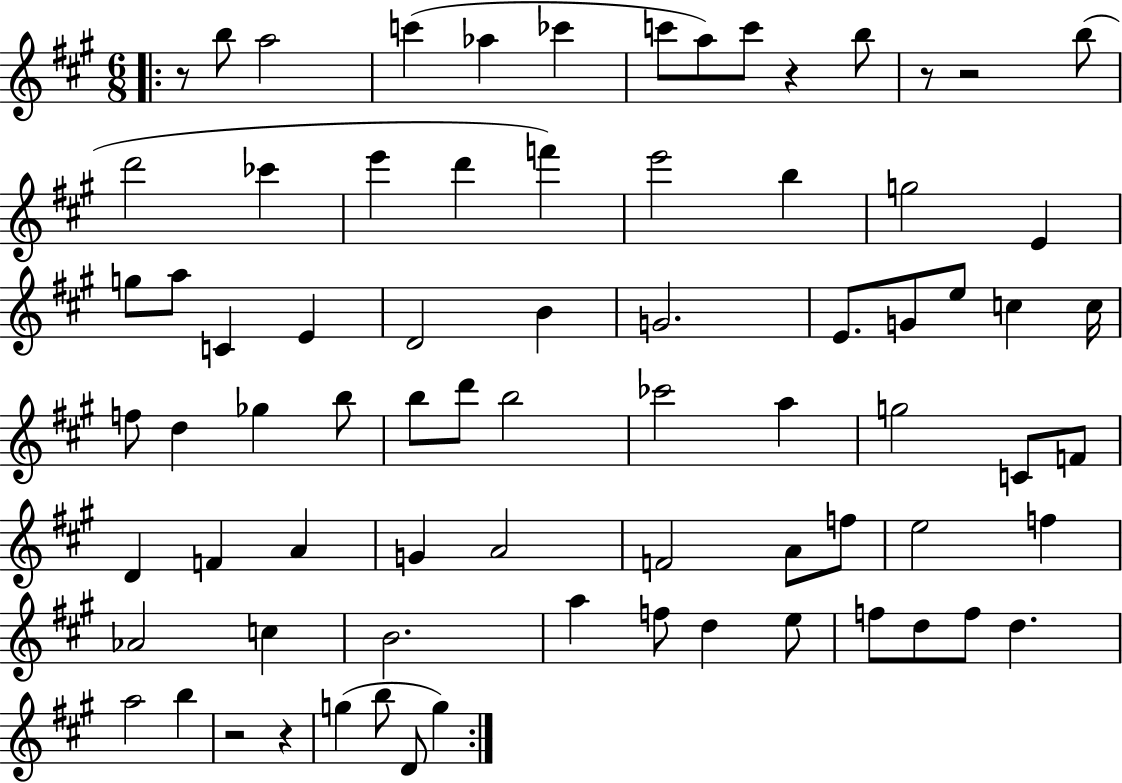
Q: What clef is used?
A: treble